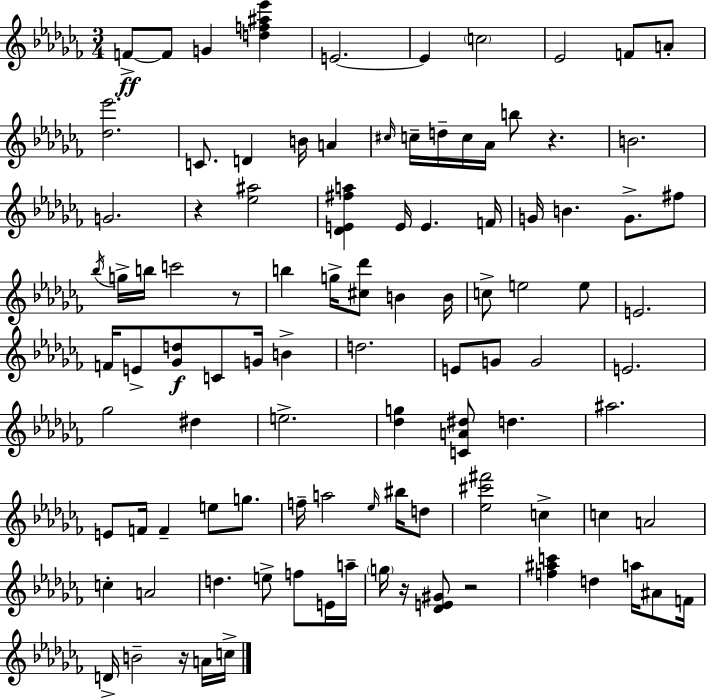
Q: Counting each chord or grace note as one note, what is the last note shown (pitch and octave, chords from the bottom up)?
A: C5